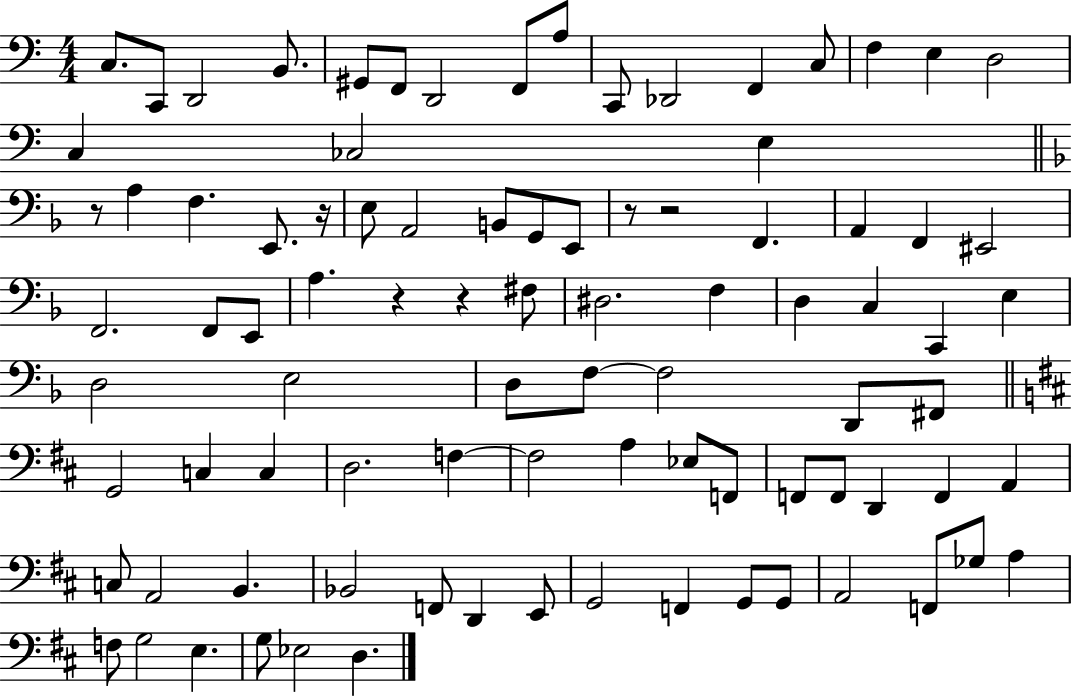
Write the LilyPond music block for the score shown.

{
  \clef bass
  \numericTimeSignature
  \time 4/4
  \key c \major
  c8. c,8 d,2 b,8. | gis,8 f,8 d,2 f,8 a8 | c,8 des,2 f,4 c8 | f4 e4 d2 | \break c4 ces2 e4 | \bar "||" \break \key d \minor r8 a4 f4. e,8. r16 | e8 a,2 b,8 g,8 e,8 | r8 r2 f,4. | a,4 f,4 eis,2 | \break f,2. f,8 e,8 | a4. r4 r4 fis8 | dis2. f4 | d4 c4 c,4 e4 | \break d2 e2 | d8 f8~ f2 d,8 fis,8 | \bar "||" \break \key d \major g,2 c4 c4 | d2. f4~ | f2 a4 ees8 f,8 | f,8 f,8 d,4 f,4 a,4 | \break c8 a,2 b,4. | bes,2 f,8 d,4 e,8 | g,2 f,4 g,8 g,8 | a,2 f,8 ges8 a4 | \break f8 g2 e4. | g8 ees2 d4. | \bar "|."
}